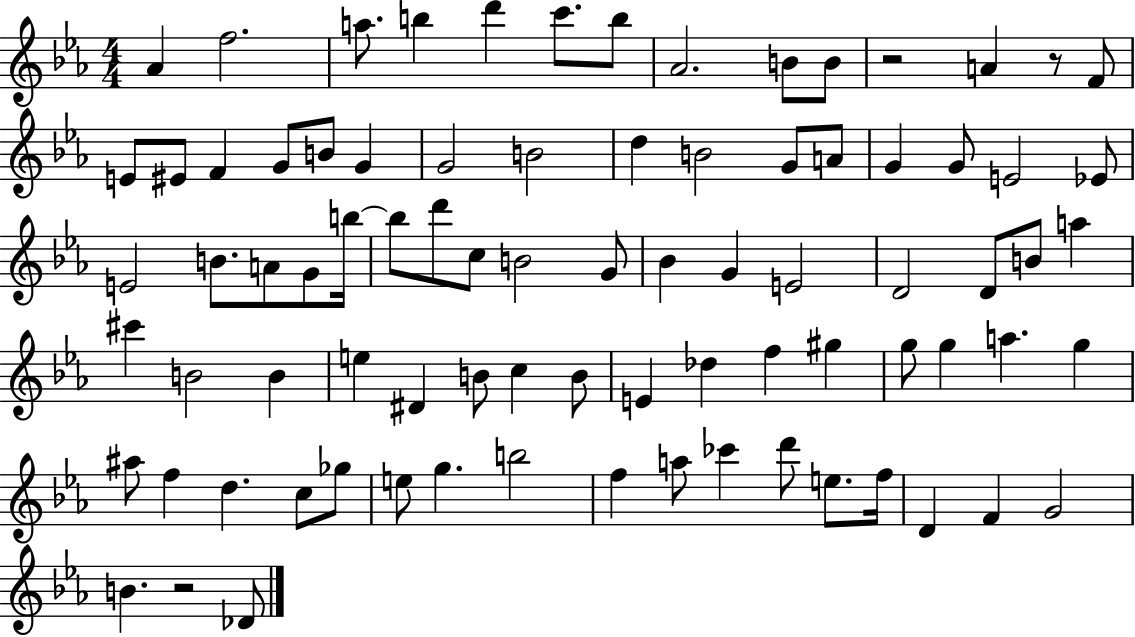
Ab4/q F5/h. A5/e. B5/q D6/q C6/e. B5/e Ab4/h. B4/e B4/e R/h A4/q R/e F4/e E4/e E#4/e F4/q G4/e B4/e G4/q G4/h B4/h D5/q B4/h G4/e A4/e G4/q G4/e E4/h Eb4/e E4/h B4/e. A4/e G4/e B5/s B5/e D6/e C5/e B4/h G4/e Bb4/q G4/q E4/h D4/h D4/e B4/e A5/q C#6/q B4/h B4/q E5/q D#4/q B4/e C5/q B4/e E4/q Db5/q F5/q G#5/q G5/e G5/q A5/q. G5/q A#5/e F5/q D5/q. C5/e Gb5/e E5/e G5/q. B5/h F5/q A5/e Cb6/q D6/e E5/e. F5/s D4/q F4/q G4/h B4/q. R/h Db4/e